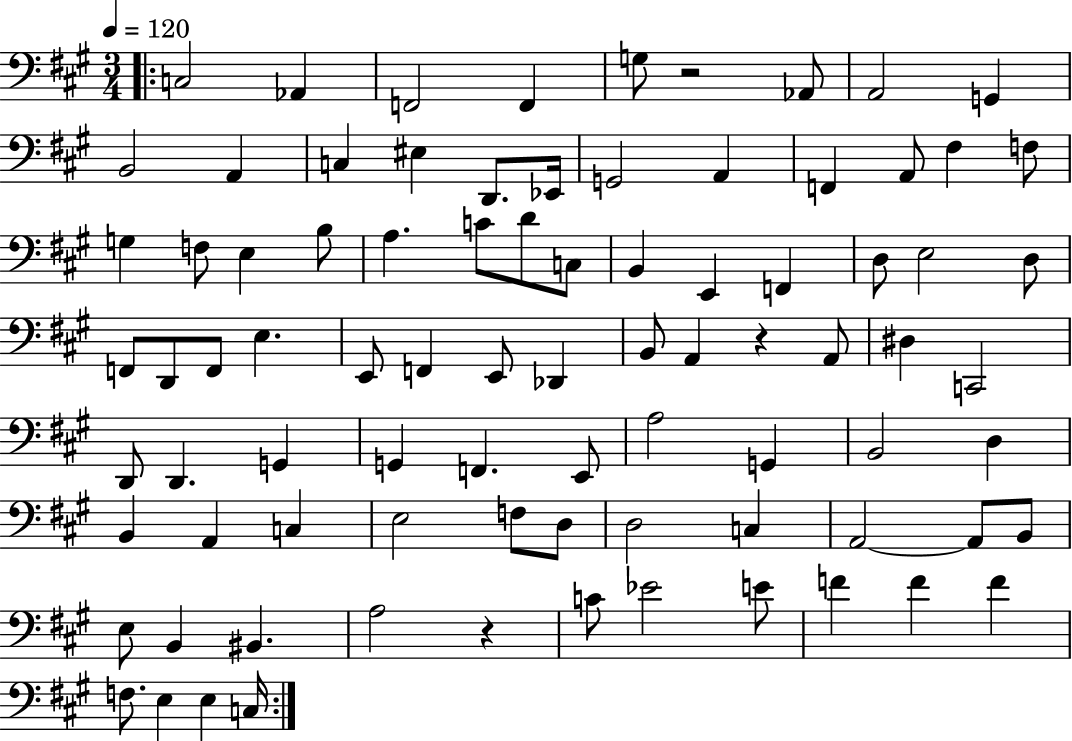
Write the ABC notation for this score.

X:1
T:
M:3/4
L:1/8
Q:1/4=120
K:A clef=bass
|: =C,4 _A,,2 | =F,,4 =F,,2 | =G, z4 _A,, | A,,4 =G,,2 |
B,,4 A,,2 | =C,2 ^E,2 D,,3/2 _E,,/2 | =G,,4 A,,2 | =F,,2 A,, ^F,2 =F, |
=G,2 =F, E,2 B, | A,3 =C D =C, | B,,2 E,,2 =F,,2 | D, E,4 D, |
=F,, D,, =F,, E,3 | E,, =F,,2 E,, _D,,2 | B,, A,,2 z2 A,, | ^D,2 =C,,4 |
D,, D,,3 =G,,2 | =G,,2 =F,,3 E,, | A,4 =G,,2 | B,,4 D,2 |
B,,2 A,,2 =C,2 | E,4 =F, D, | D,4 =C,2 | A,,4- A,, B,, |
E, B,,2 ^B,,3 | A,4 z2 | =C _E4 =E | =F2 =F2 =F2 |
=F,3/2 E,2 E,2 =C,/2 :|